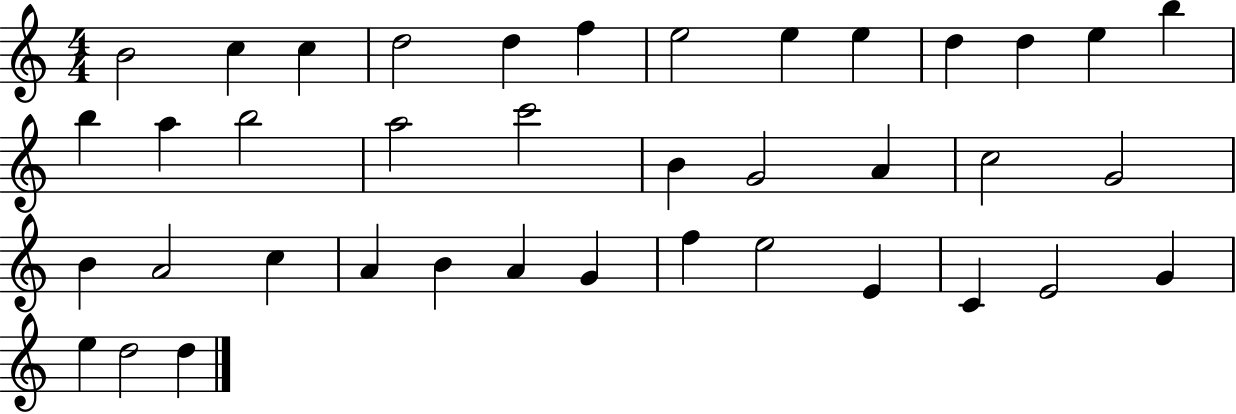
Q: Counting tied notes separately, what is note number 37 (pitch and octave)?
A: E5